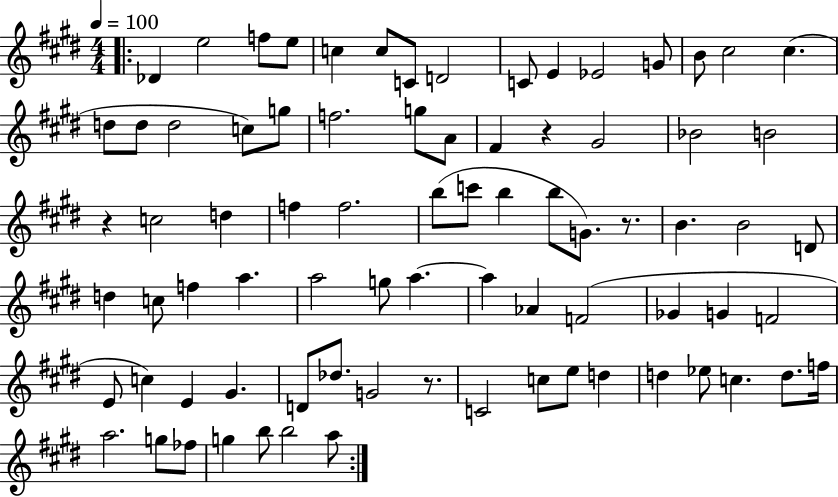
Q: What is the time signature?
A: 4/4